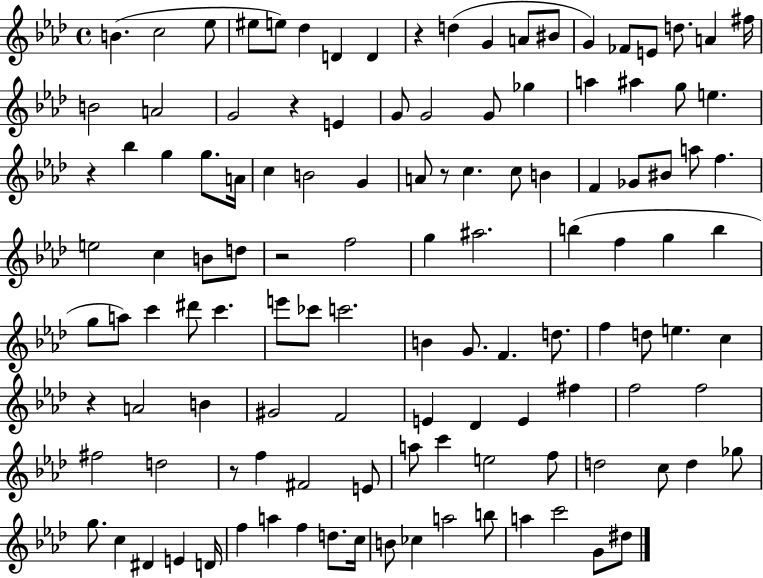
X:1
T:
M:C
L:1/8
K:Ab
(=B3 c4 e | ^e =e) d2 =D2 =D2 | z2 (=d2 G2 =A ^B | G2) _F =E =d3/2 =A2 ^f/2 |
=B4 =A4 | G4 z2 =E2 | G G4 G _g2 | =a2 ^a2 g =e3 |
z2 b2 g2 g3/2 =A/2 | c2 =B4 G2 | =A z c3 c =B2 | F2 _G ^B =a f3 |
=e4 c2 =B =d | z4 f4 | g2 ^a6 | (=b2 f2 g2 =b2 |
g =a) c'2 ^d' c'3 | =e' _c' =c'6 | =B2 G3/2 F3 =d3/2 | f2 =d =e3 c2 |
z2 =A4 =B2 | ^G4 F4 | =E2 D2 =E2 ^f2 | f4 f4 |
^f4 =d4 | z f2 ^F4 =E | =a c'2 =e4 f | =d4 c =d2 _g |
g3/2 c2 ^D2 =E2 =D/2 | f2 =a2 f2 =d3/2 c/2 | =B _c2 =a4 =b | =a2 c'4 G ^d |]